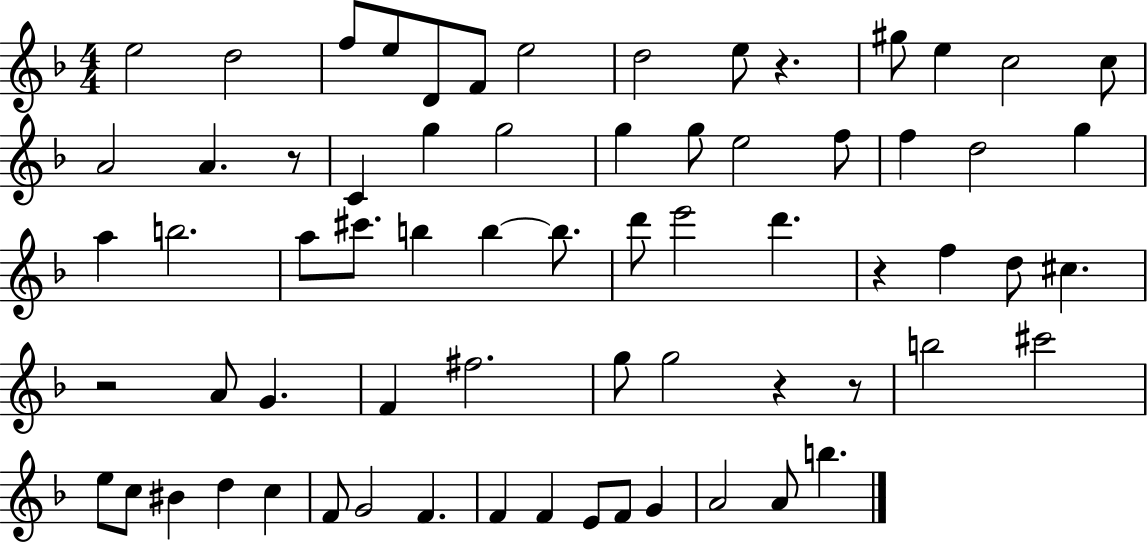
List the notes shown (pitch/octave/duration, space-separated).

E5/h D5/h F5/e E5/e D4/e F4/e E5/h D5/h E5/e R/q. G#5/e E5/q C5/h C5/e A4/h A4/q. R/e C4/q G5/q G5/h G5/q G5/e E5/h F5/e F5/q D5/h G5/q A5/q B5/h. A5/e C#6/e. B5/q B5/q B5/e. D6/e E6/h D6/q. R/q F5/q D5/e C#5/q. R/h A4/e G4/q. F4/q F#5/h. G5/e G5/h R/q R/e B5/h C#6/h E5/e C5/e B#4/q D5/q C5/q F4/e G4/h F4/q. F4/q F4/q E4/e F4/e G4/q A4/h A4/e B5/q.